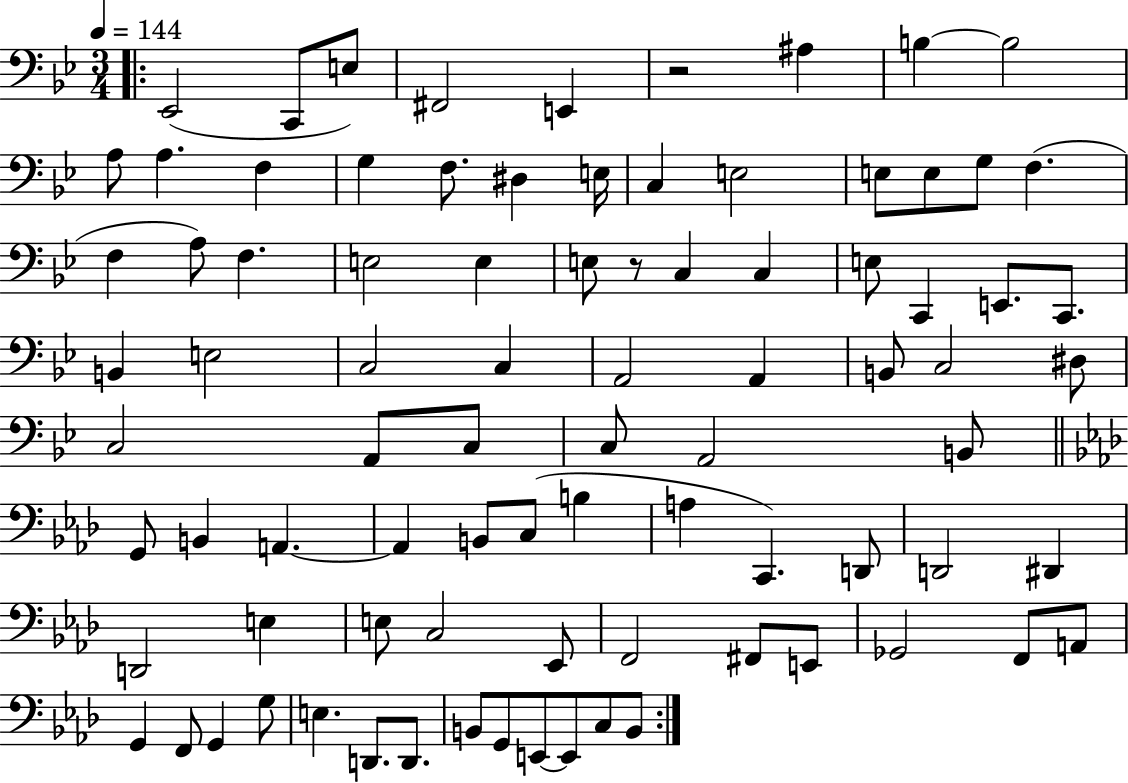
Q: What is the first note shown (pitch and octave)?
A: Eb2